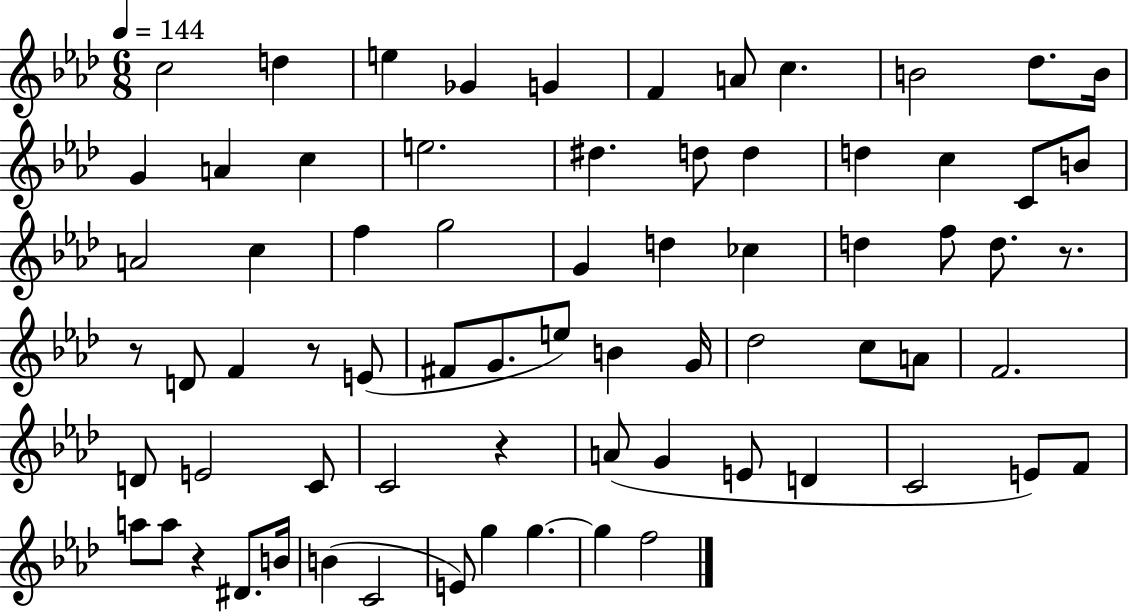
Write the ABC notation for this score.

X:1
T:
M:6/8
L:1/8
Q:1/4=144
K:Ab
c4 =d2 | =e2 _G2 =G2 | F2 =A c3 | =B4 d3/2 =B/2 |
G2 =A2 c2 | =e6 | ^d3 =d =d2 | =d2 c2 C =B |
=A4 c2 | f2 g4 | G2 =d2 _c2 | =d2 f =d3/2 z3/2 |
z =D F2 z (=E | ^F G3/2 =e) =B2 G/2 | d4 c =A | F6 |
=D =E4 C | C4 z2 | (=A G2 =E =D2 | C4 =E) F |
=a =a z2 ^D3/2 =B/2 | (=B2 C4 | =E) g2 g3- | g2 f4 |]